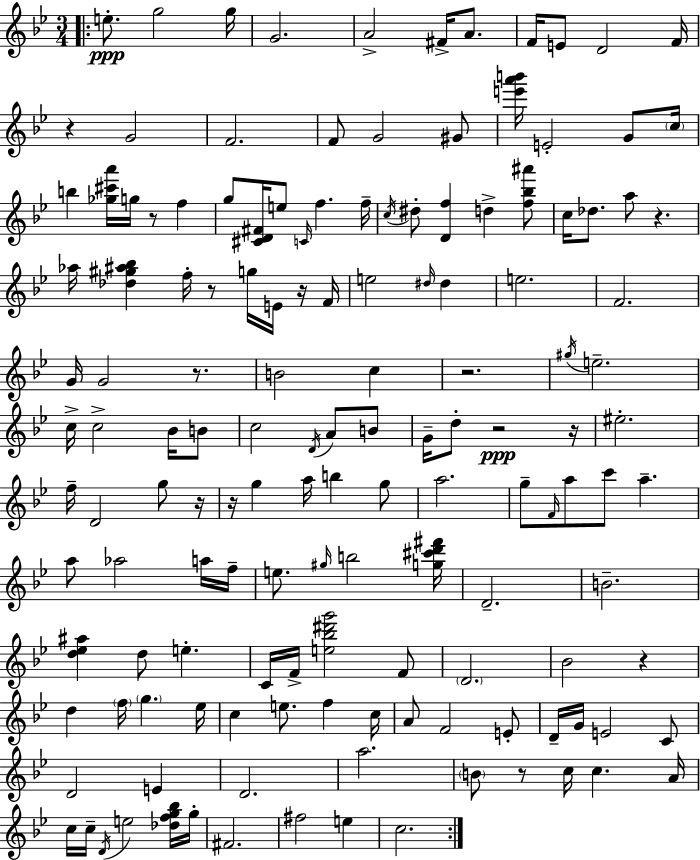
{
  \clef treble
  \numericTimeSignature
  \time 3/4
  \key bes \major
  \repeat volta 2 { \bar ".|:" e''8.-.\ppp g''2 g''16 | g'2. | a'2-> fis'16-> a'8. | f'16 e'8 d'2 f'16 | \break r4 g'2 | f'2. | f'8 g'2 gis'8 | <e''' a''' b'''>16 e'2-. g'8 \parenthesize c''16 | \break b''4 <ges'' cis''' a'''>16 g''16 r8 f''4 | g''8 <cis' d' fis'>16 e''8 \grace { c'16 } f''4. f''16-- | \acciaccatura { c''16 } dis''8-. <d' f''>4 d''4-> <f'' bes'' ais'''>8 | c''16 des''8. a''8 r4. | \break aes''16 <des'' gis'' ais'' bes''>4 f''16-. r8 g''16 e'16 r16 f'16 | e''2 \grace { dis''16 } dis''4 | e''2. | f'2. | \break g'16 g'2 r8. | b'2 c''4 | r2. | \acciaccatura { gis''16 } e''2.-- | \break c''16-> c''2-> bes'16 b'8 | c''2 \acciaccatura { d'16 } a'8 b'8 | g'16-- d''8-. r2\ppp r16 | eis''2.-. | \break f''16-- d'2 g''8 r16 | r16 g''4 a''16 b''4 g''8 | a''2. | g''8-- \grace { f'16 } a''8 c'''8 a''4.-- | \break a''8 aes''2 a''16 f''16-- | e''8. \grace { gis''16 } b''2 <g'' cis''' d''' fis'''>16 | d'2.-- | b'2.-- | \break <d'' ees'' ais''>4 d''8 e''4.-. | c'16 f'16-> <e'' bes'' dis''' g'''>2 f'8 | \parenthesize d'2. | bes'2 r4 | \break d''4 \parenthesize f''16 \parenthesize g''4. ees''16 | c''4 e''8. f''4 c''16 | a'8 f'2 e'8-. | d'16-- g'16 e'2 c'8 | \break d'2 e'4 | d'2. | a''2. | \parenthesize b'8 r8 c''16 c''4. a'16 | \break c''16 c''16-- \acciaccatura { d'16 } e''2 <des'' f'' g'' bes''>16 g''16-. | fis'2. | fis''2 e''4 | c''2. | \break }
}